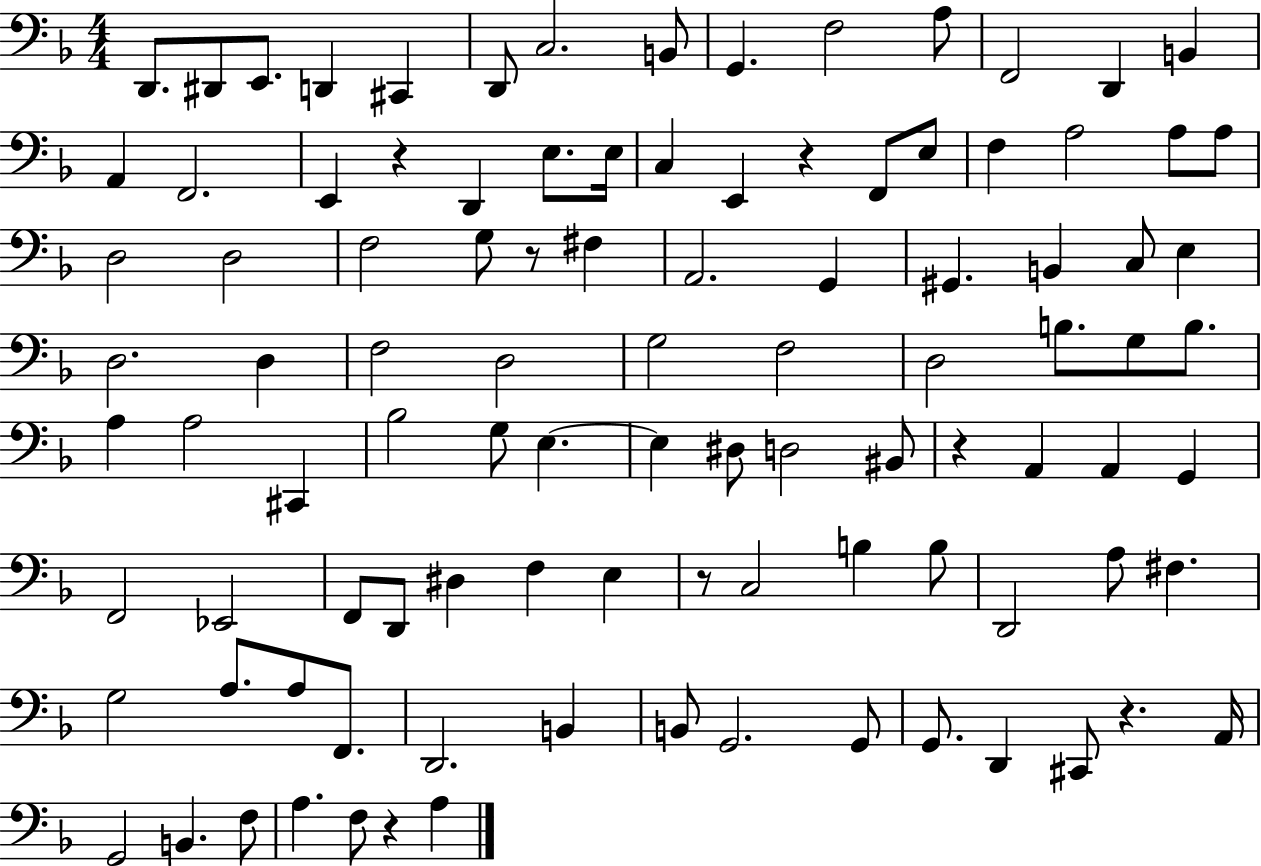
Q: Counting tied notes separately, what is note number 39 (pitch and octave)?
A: E3